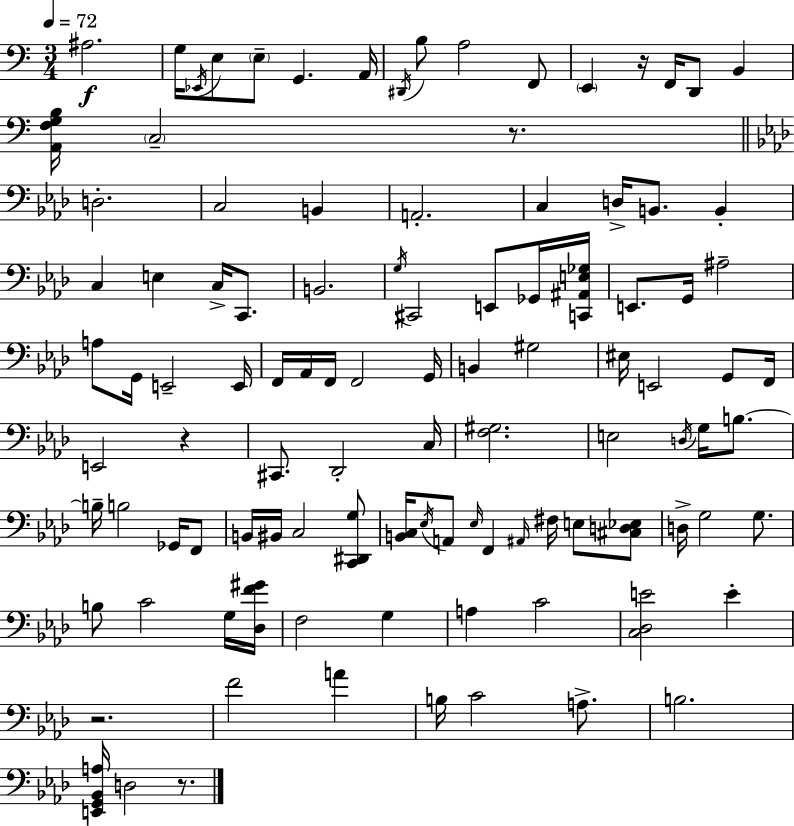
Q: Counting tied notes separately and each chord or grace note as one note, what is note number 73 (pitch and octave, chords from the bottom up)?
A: A2